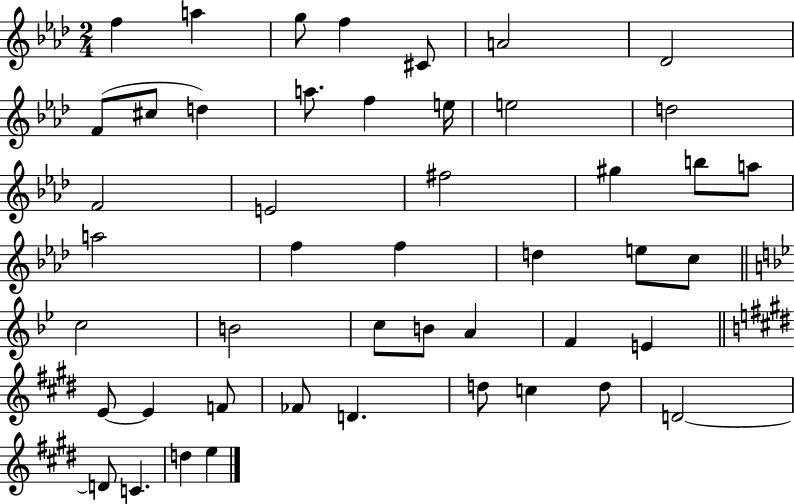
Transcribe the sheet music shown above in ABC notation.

X:1
T:
M:2/4
L:1/8
K:Ab
f2 =a2 | g f2 ^C | =A4 | D4 |
(F ^c =d2) | =a3/2 f2 =e/2 | =e4 | =d4 |
F4 | =E4 | ^f4 | ^g2 =b =a |
=a4 | f2 f2 | =d2 =e c ||
K:Bb
c4 | =B4 | c =B A2 | F2 =E2 ||
K:E
E- E2 =F | _F =D3 | =d =c2 =d | =D4- |
=D =C3 | =d2 e2 |]